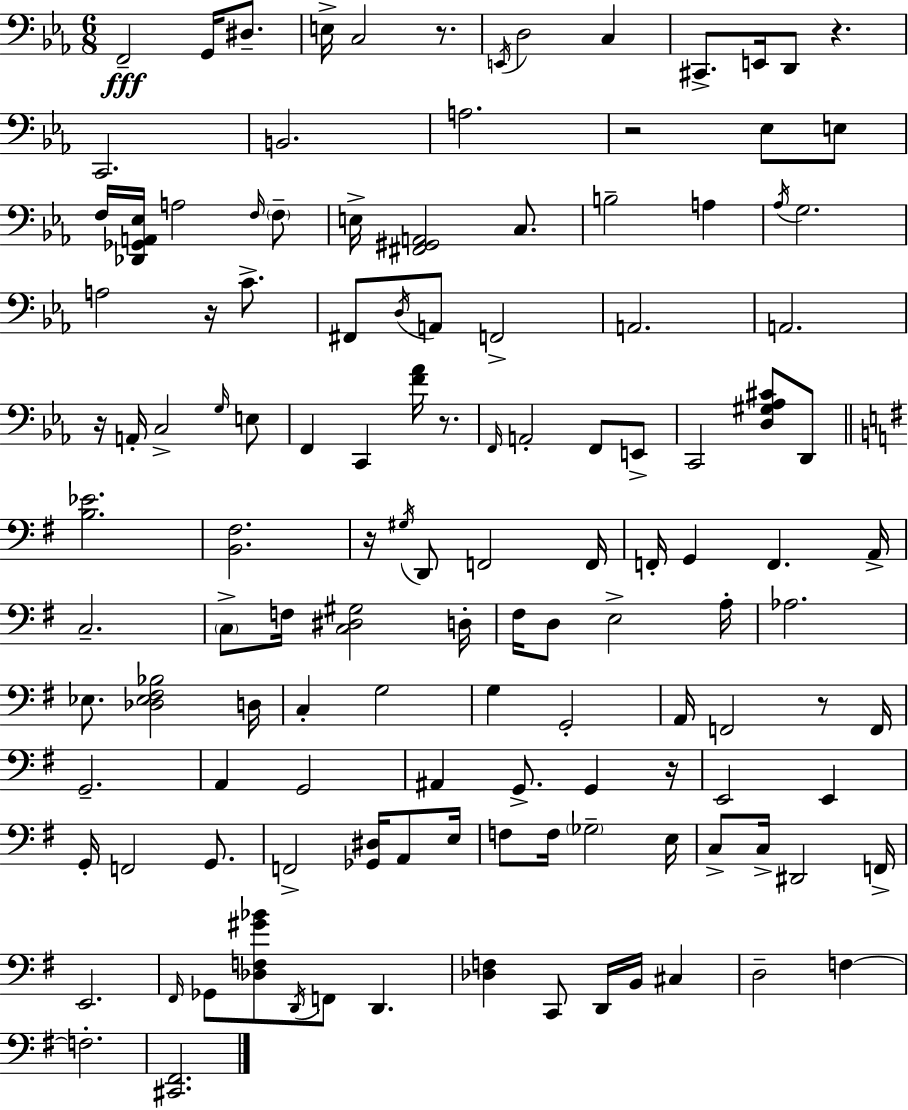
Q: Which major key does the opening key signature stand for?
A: Eb major